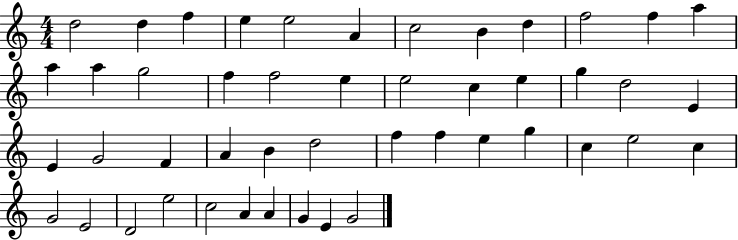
D5/h D5/q F5/q E5/q E5/h A4/q C5/h B4/q D5/q F5/h F5/q A5/q A5/q A5/q G5/h F5/q F5/h E5/q E5/h C5/q E5/q G5/q D5/h E4/q E4/q G4/h F4/q A4/q B4/q D5/h F5/q F5/q E5/q G5/q C5/q E5/h C5/q G4/h E4/h D4/h E5/h C5/h A4/q A4/q G4/q E4/q G4/h